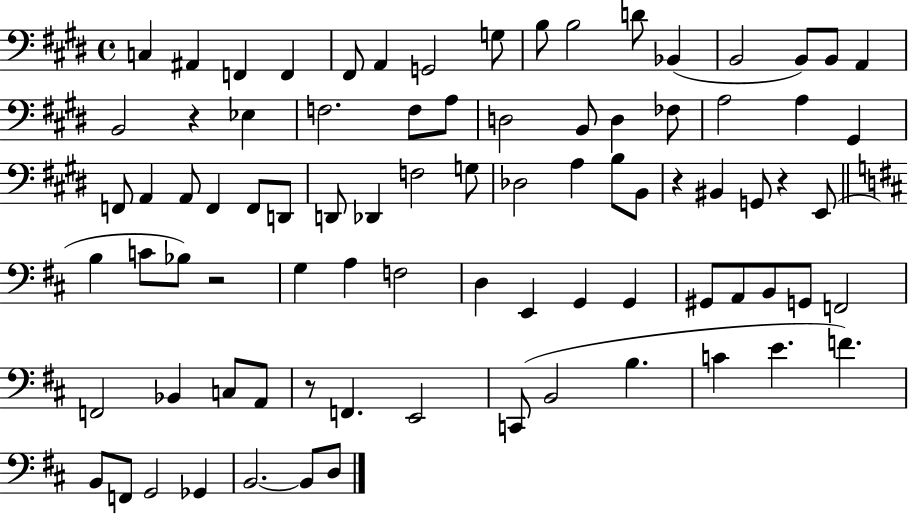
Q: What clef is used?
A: bass